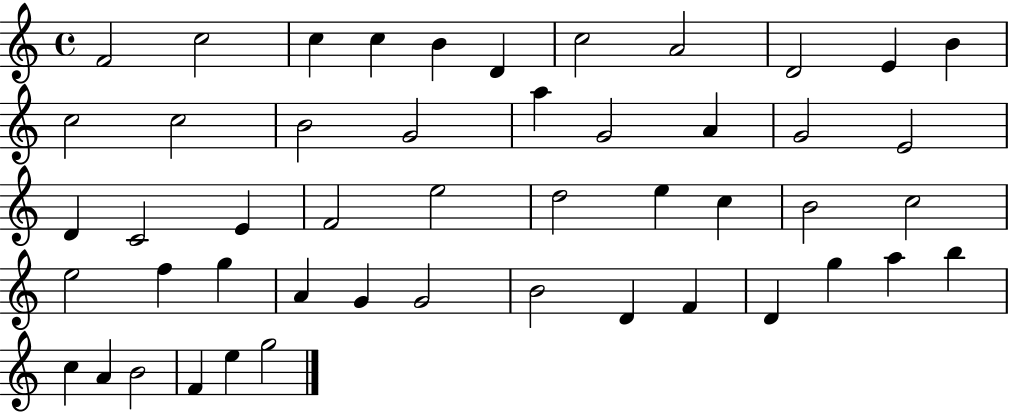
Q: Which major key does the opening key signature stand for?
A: C major